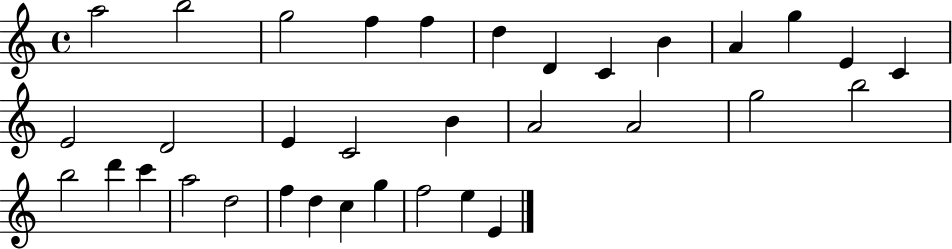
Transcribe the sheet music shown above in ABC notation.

X:1
T:
M:C
L:1/8
K:C
a4 b4 | g4 f2 f2 | d2 D2 C2 B2 | A2 g2 E2 C2 |
E4 D4 | E2 C4 B2 | A4 A4 | g4 b4 |
b4 d'2 c'2 | a4 d4 | f2 d2 c2 g2 | f4 e2 E2 |]